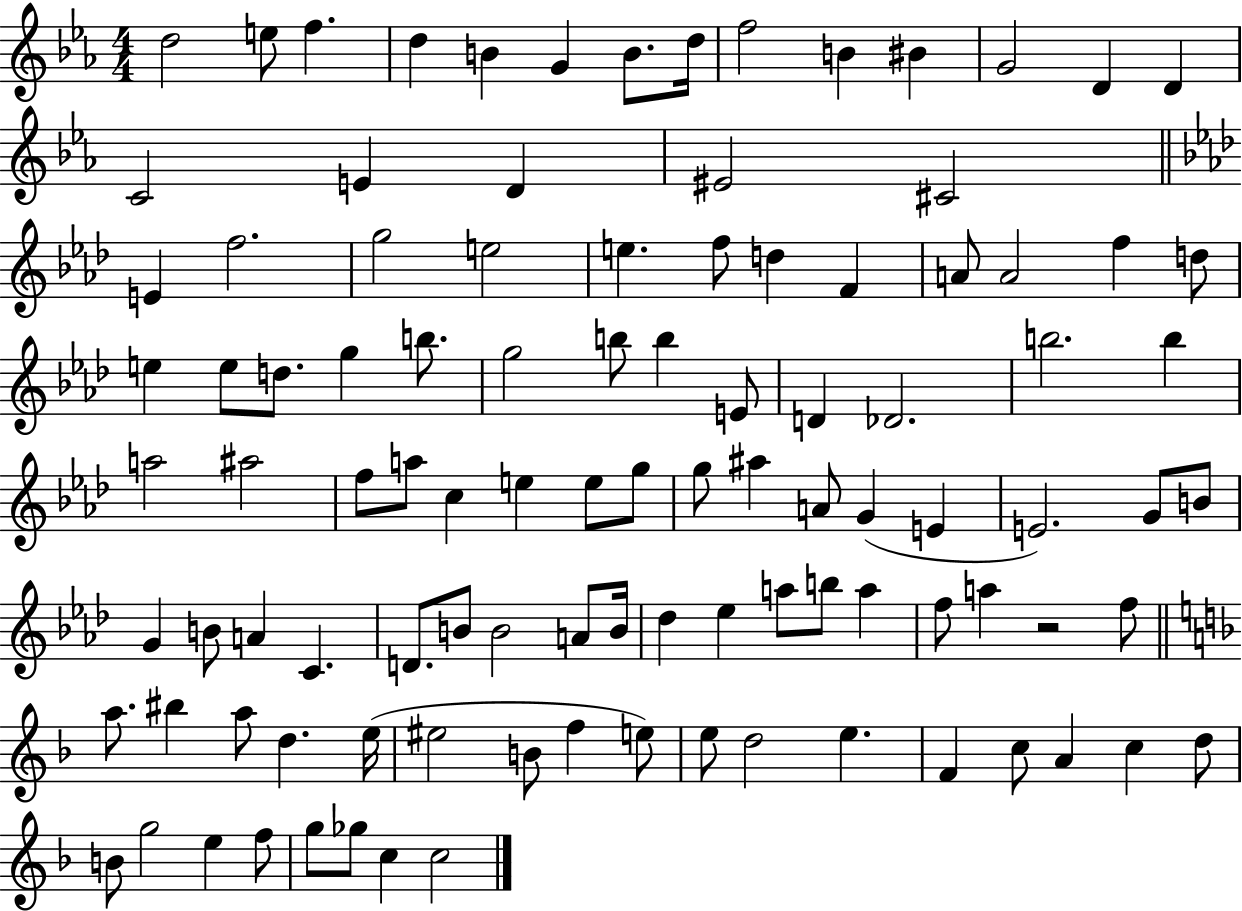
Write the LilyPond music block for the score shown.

{
  \clef treble
  \numericTimeSignature
  \time 4/4
  \key ees \major
  d''2 e''8 f''4. | d''4 b'4 g'4 b'8. d''16 | f''2 b'4 bis'4 | g'2 d'4 d'4 | \break c'2 e'4 d'4 | eis'2 cis'2 | \bar "||" \break \key aes \major e'4 f''2. | g''2 e''2 | e''4. f''8 d''4 f'4 | a'8 a'2 f''4 d''8 | \break e''4 e''8 d''8. g''4 b''8. | g''2 b''8 b''4 e'8 | d'4 des'2. | b''2. b''4 | \break a''2 ais''2 | f''8 a''8 c''4 e''4 e''8 g''8 | g''8 ais''4 a'8 g'4( e'4 | e'2.) g'8 b'8 | \break g'4 b'8 a'4 c'4. | d'8. b'8 b'2 a'8 b'16 | des''4 ees''4 a''8 b''8 a''4 | f''8 a''4 r2 f''8 | \break \bar "||" \break \key d \minor a''8. bis''4 a''8 d''4. e''16( | eis''2 b'8 f''4 e''8) | e''8 d''2 e''4. | f'4 c''8 a'4 c''4 d''8 | \break b'8 g''2 e''4 f''8 | g''8 ges''8 c''4 c''2 | \bar "|."
}